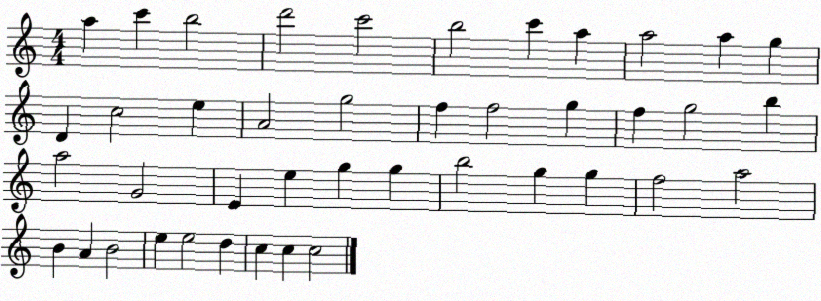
X:1
T:
M:4/4
L:1/8
K:C
a2 c'2 b4 | d'4 c'4 | b4 c'2 a2 | a4 a2 g2 |
D2 c4 e2 | A4 g4 | f2 f4 g2 | f2 g4 b2 |
a4 G4 | E2 e2 g2 g2 | b4 g2 g2 | f4 a4 |
B2 A2 B4 | e2 e4 d2 | c2 c2 c4 |]